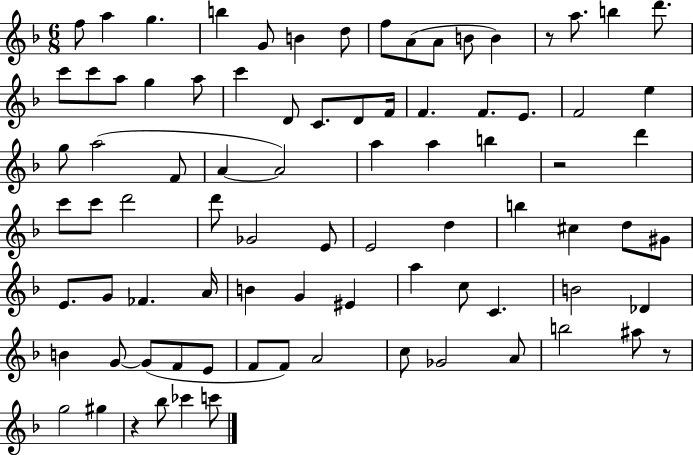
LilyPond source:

{
  \clef treble
  \numericTimeSignature
  \time 6/8
  \key f \major
  f''8 a''4 g''4. | b''4 g'8 b'4 d''8 | f''8 a'8( a'8 b'8 b'4) | r8 a''8. b''4 d'''8. | \break c'''8 c'''8 a''8 g''4 a''8 | c'''4 d'8 c'8. d'8 f'16 | f'4. f'8. e'8. | f'2 e''4 | \break g''8 a''2( f'8 | a'4~ a'2) | a''4 a''4 b''4 | r2 d'''4 | \break c'''8 c'''8 d'''2 | d'''8 ges'2 e'8 | e'2 d''4 | b''4 cis''4 d''8 gis'8 | \break e'8. g'8 fes'4. a'16 | b'4 g'4 eis'4 | a''4 c''8 c'4. | b'2 des'4 | \break b'4 g'8~ g'8( f'8 e'8 | f'8 f'8) a'2 | c''8 ges'2 a'8 | b''2 ais''8 r8 | \break g''2 gis''4 | r4 bes''8 ces'''4 c'''8 | \bar "|."
}